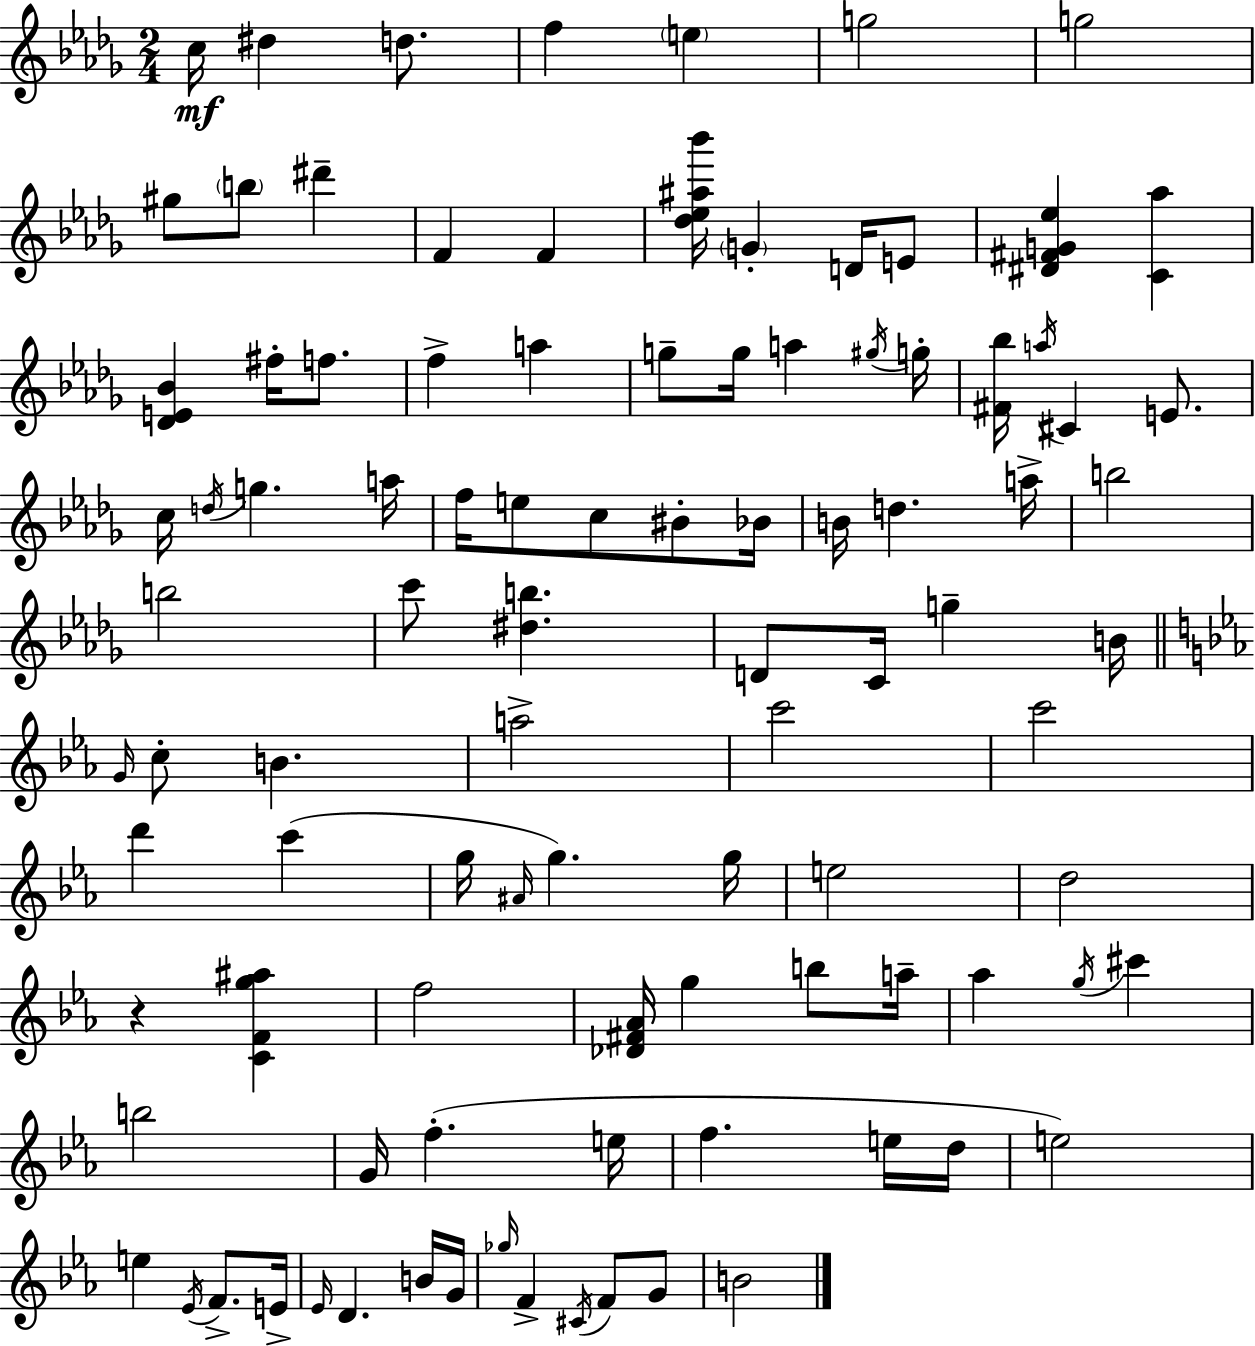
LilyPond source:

{
  \clef treble
  \numericTimeSignature
  \time 2/4
  \key bes \minor
  c''16\mf dis''4 d''8. | f''4 \parenthesize e''4 | g''2 | g''2 | \break gis''8 \parenthesize b''8 dis'''4-- | f'4 f'4 | <des'' ees'' ais'' bes'''>16 \parenthesize g'4-. d'16 e'8 | <dis' fis' g' ees''>4 <c' aes''>4 | \break <des' e' bes'>4 fis''16-. f''8. | f''4-> a''4 | g''8-- g''16 a''4 \acciaccatura { gis''16 } g''16-. | <fis' bes''>16 \acciaccatura { a''16 } cis'4 e'8. | \break c''16 \acciaccatura { d''16 } g''4. a''16 | f''16 e''8 c''8 bis'8-. bes'16 | b'16 d''4. a''16-> | b''2 | \break b''2 | c'''8 <dis'' b''>4. | d'8 c'16 g''4-- b'16 | \bar "||" \break \key ees \major \grace { g'16 } c''8-. b'4. | a''2-> | c'''2 | c'''2 | \break d'''4 c'''4( | g''16 \grace { ais'16 } g''4.) g''16 | e''2 | d''2 | \break r4 <c' f' g'' ais''>4 | f''2 | <des' fis' aes'>16 g''4 b''8 a''16-- | aes''4 \acciaccatura { g''16 } cis'''4 | \break b''2 | g'16 f''4.-.( e''16 | f''4. e''16 d''16 | e''2) | \break e''4 \acciaccatura { ees'16 } f'8.-> e'16-> | \grace { ees'16 } d'4. b'16 g'16 | \grace { ges''16 } f'4-> \acciaccatura { cis'16 } f'8 g'8 | b'2 | \break \bar "|."
}